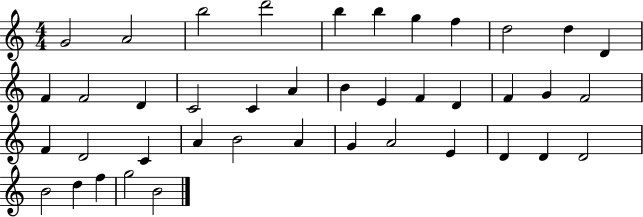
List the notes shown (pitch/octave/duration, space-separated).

G4/h A4/h B5/h D6/h B5/q B5/q G5/q F5/q D5/h D5/q D4/q F4/q F4/h D4/q C4/h C4/q A4/q B4/q E4/q F4/q D4/q F4/q G4/q F4/h F4/q D4/h C4/q A4/q B4/h A4/q G4/q A4/h E4/q D4/q D4/q D4/h B4/h D5/q F5/q G5/h B4/h